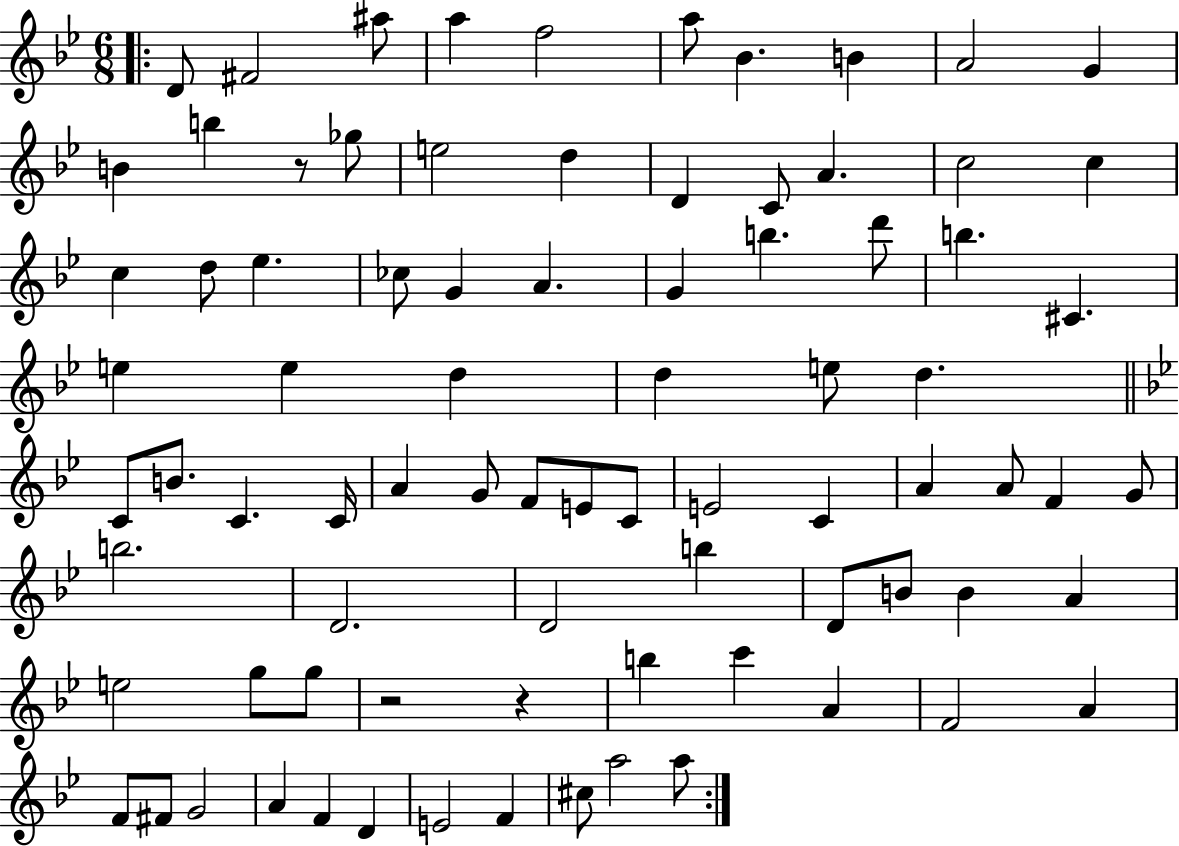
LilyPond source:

{
  \clef treble
  \numericTimeSignature
  \time 6/8
  \key bes \major
  \repeat volta 2 { \bar ".|:" d'8 fis'2 ais''8 | a''4 f''2 | a''8 bes'4. b'4 | a'2 g'4 | \break b'4 b''4 r8 ges''8 | e''2 d''4 | d'4 c'8 a'4. | c''2 c''4 | \break c''4 d''8 ees''4. | ces''8 g'4 a'4. | g'4 b''4. d'''8 | b''4. cis'4. | \break e''4 e''4 d''4 | d''4 e''8 d''4. | \bar "||" \break \key g \minor c'8 b'8. c'4. c'16 | a'4 g'8 f'8 e'8 c'8 | e'2 c'4 | a'4 a'8 f'4 g'8 | \break b''2. | d'2. | d'2 b''4 | d'8 b'8 b'4 a'4 | \break e''2 g''8 g''8 | r2 r4 | b''4 c'''4 a'4 | f'2 a'4 | \break f'8 fis'8 g'2 | a'4 f'4 d'4 | e'2 f'4 | cis''8 a''2 a''8 | \break }
}